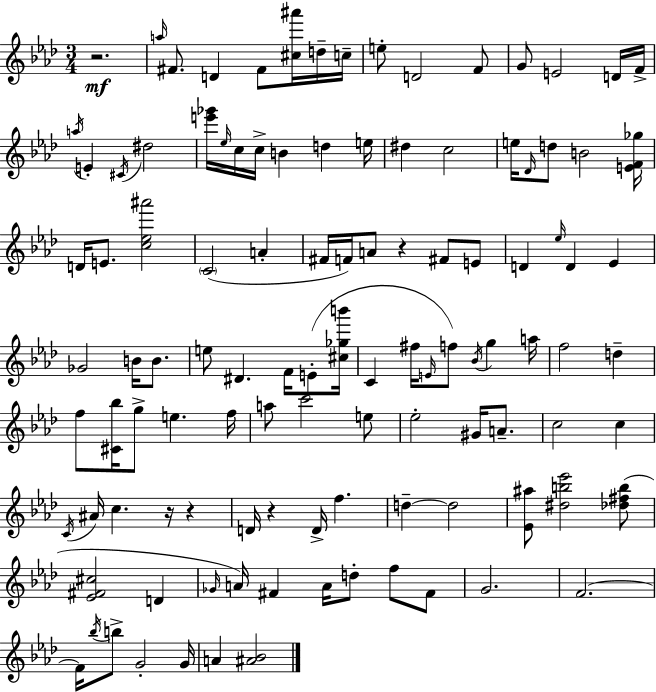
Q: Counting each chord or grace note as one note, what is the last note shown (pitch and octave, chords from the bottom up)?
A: [A#4,Bb4]